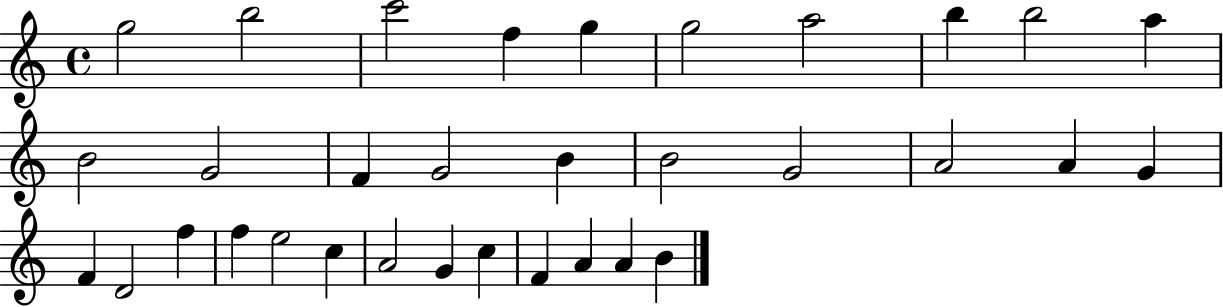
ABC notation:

X:1
T:
M:C
L:1/8
K:C
g4 b4 | c'4 f2 g2 | g4 a4 | b2 b4 a2 |
B4 G4 | F2 G4 B2 | B4 G4 | A4 A2 G2 |
F2 D4 f2 | f2 e4 c2 | A4 G2 c2 | F2 A2 A2 B2 |]